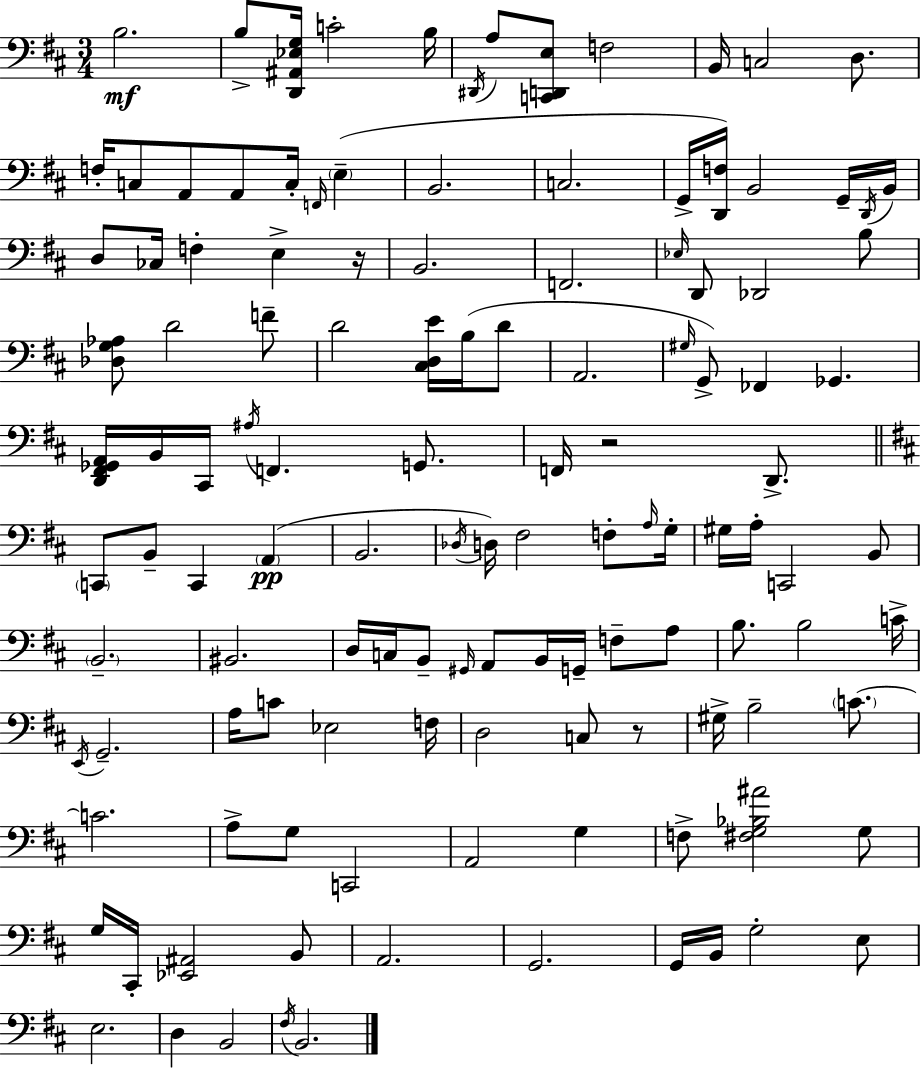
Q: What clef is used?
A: bass